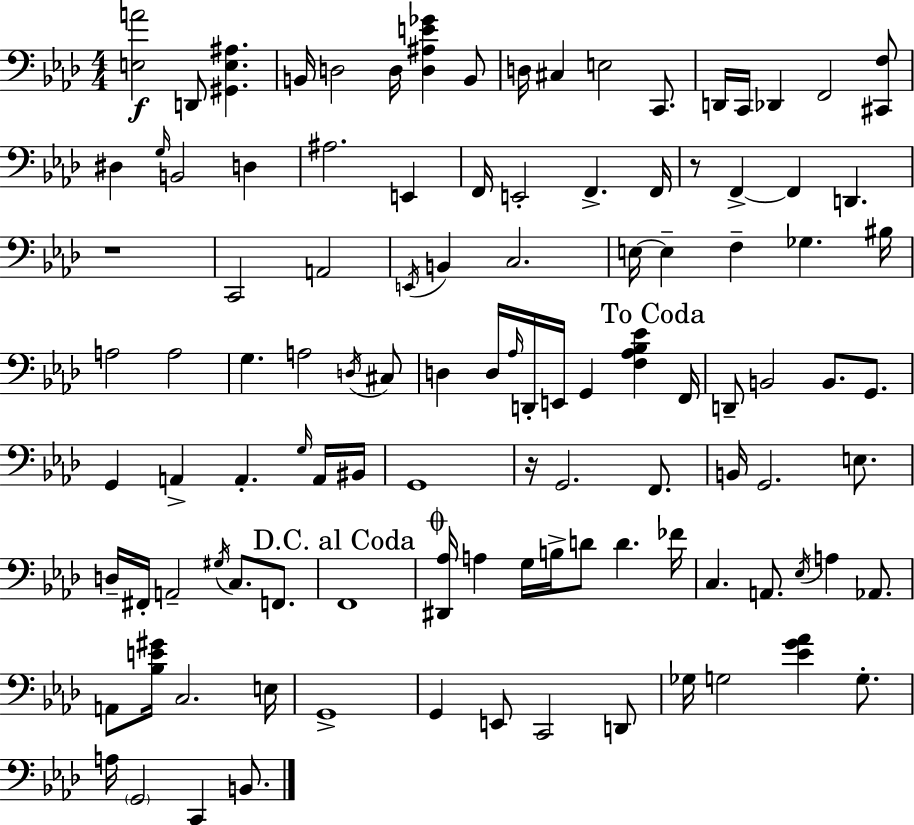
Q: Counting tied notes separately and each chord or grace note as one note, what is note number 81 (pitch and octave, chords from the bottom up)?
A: B3